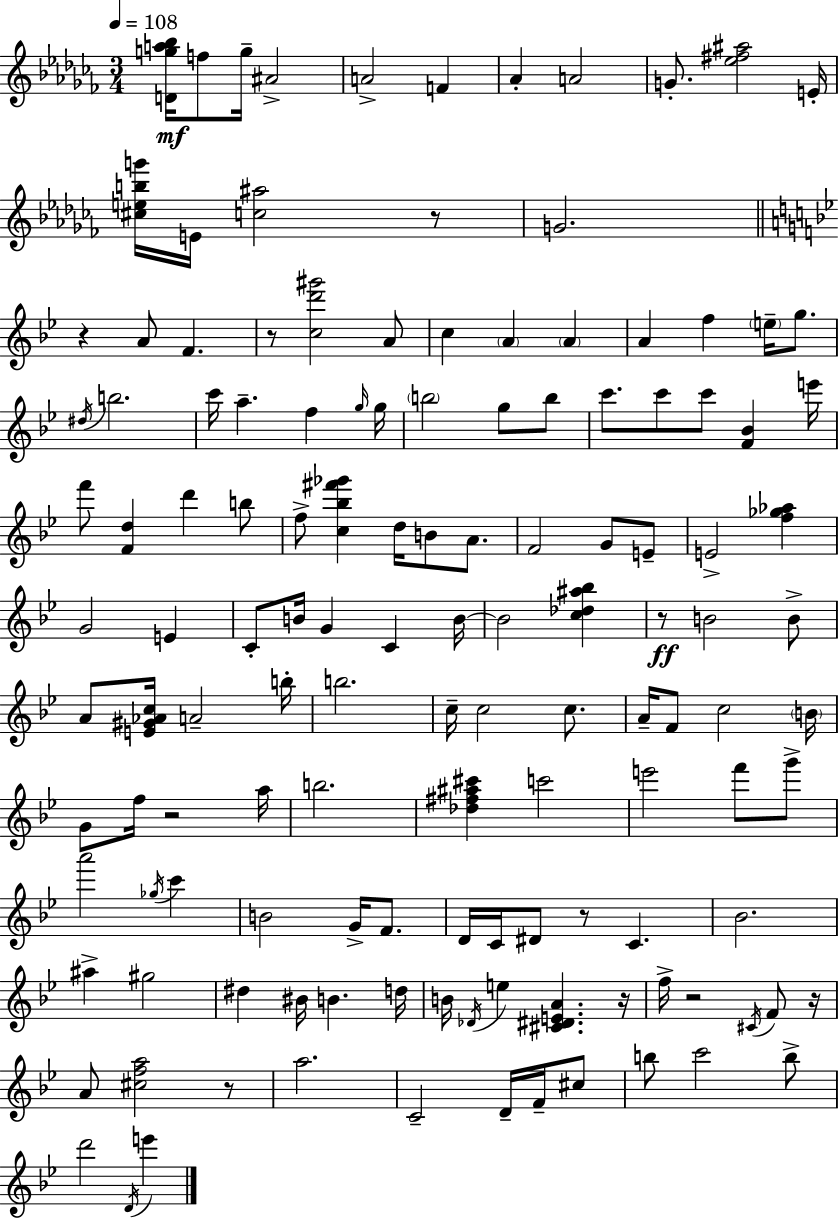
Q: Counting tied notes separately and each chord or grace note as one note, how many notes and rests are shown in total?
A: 134